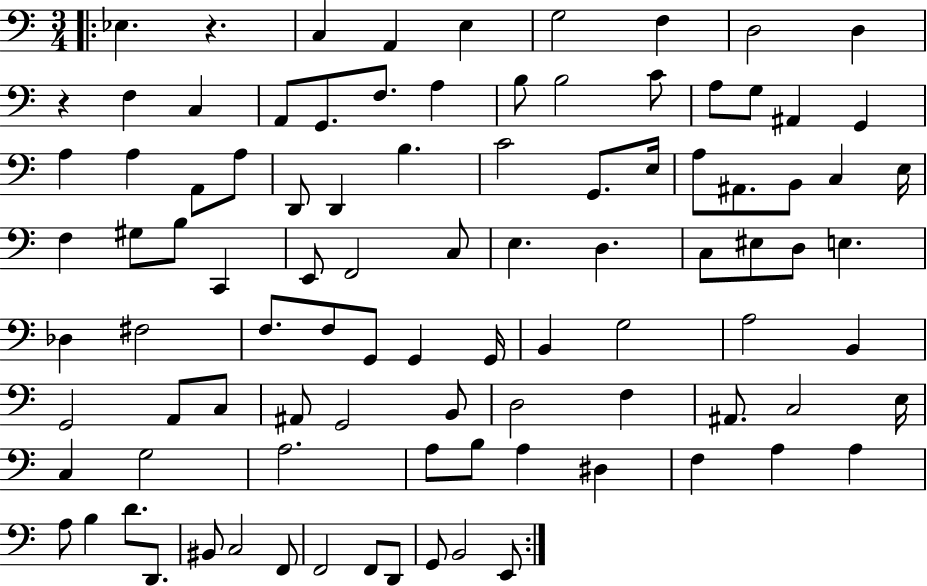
{
  \clef bass
  \numericTimeSignature
  \time 3/4
  \key c \major
  \repeat volta 2 { \bar ".|:" ees4. r4. | c4 a,4 e4 | g2 f4 | d2 d4 | \break r4 f4 c4 | a,8 g,8. f8. a4 | b8 b2 c'8 | a8 g8 ais,4 g,4 | \break a4 a4 a,8 a8 | d,8 d,4 b4. | c'2 g,8. e16 | a8 ais,8. b,8 c4 e16 | \break f4 gis8 b8 c,4 | e,8 f,2 c8 | e4. d4. | c8 eis8 d8 e4. | \break des4 fis2 | f8. f8 g,8 g,4 g,16 | b,4 g2 | a2 b,4 | \break g,2 a,8 c8 | ais,8 g,2 b,8 | d2 f4 | ais,8. c2 e16 | \break c4 g2 | a2. | a8 b8 a4 dis4 | f4 a4 a4 | \break a8 b4 d'8. d,8. | bis,8 c2 f,8 | f,2 f,8 d,8 | g,8 b,2 e,8 | \break }
}